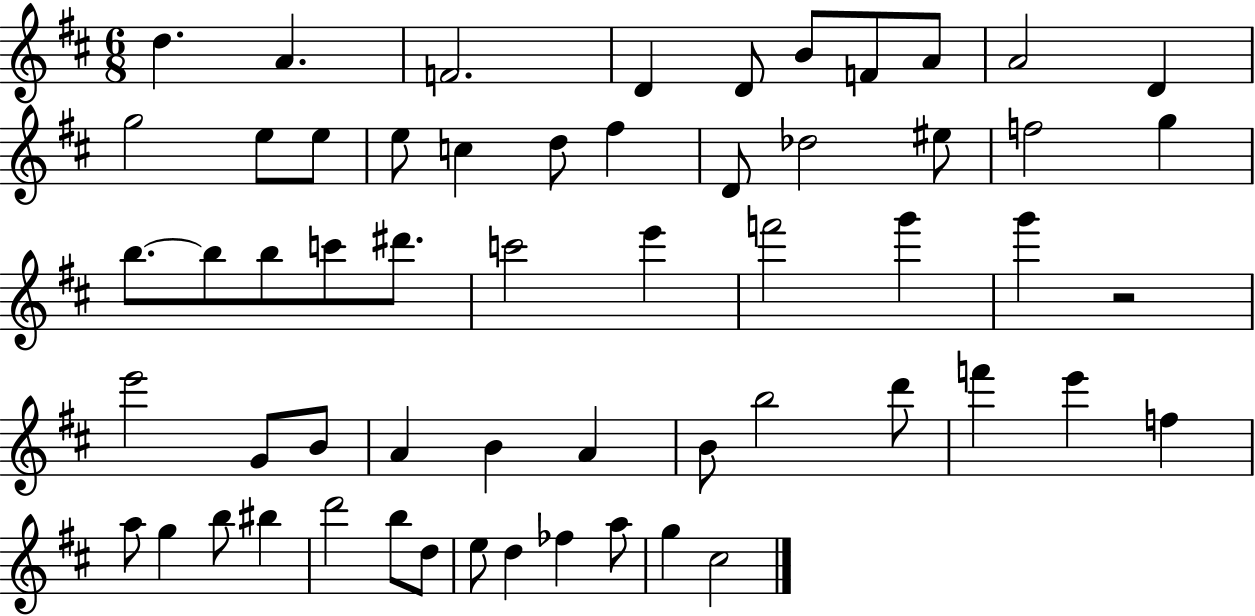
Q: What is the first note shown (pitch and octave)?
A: D5